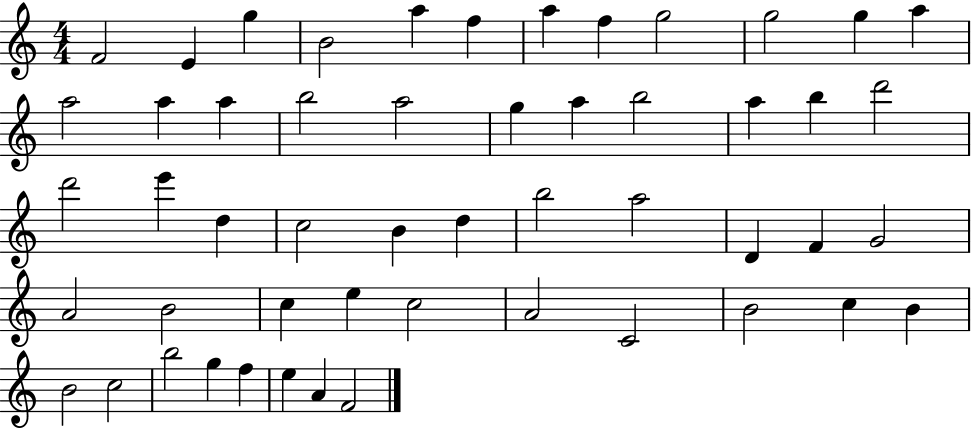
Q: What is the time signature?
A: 4/4